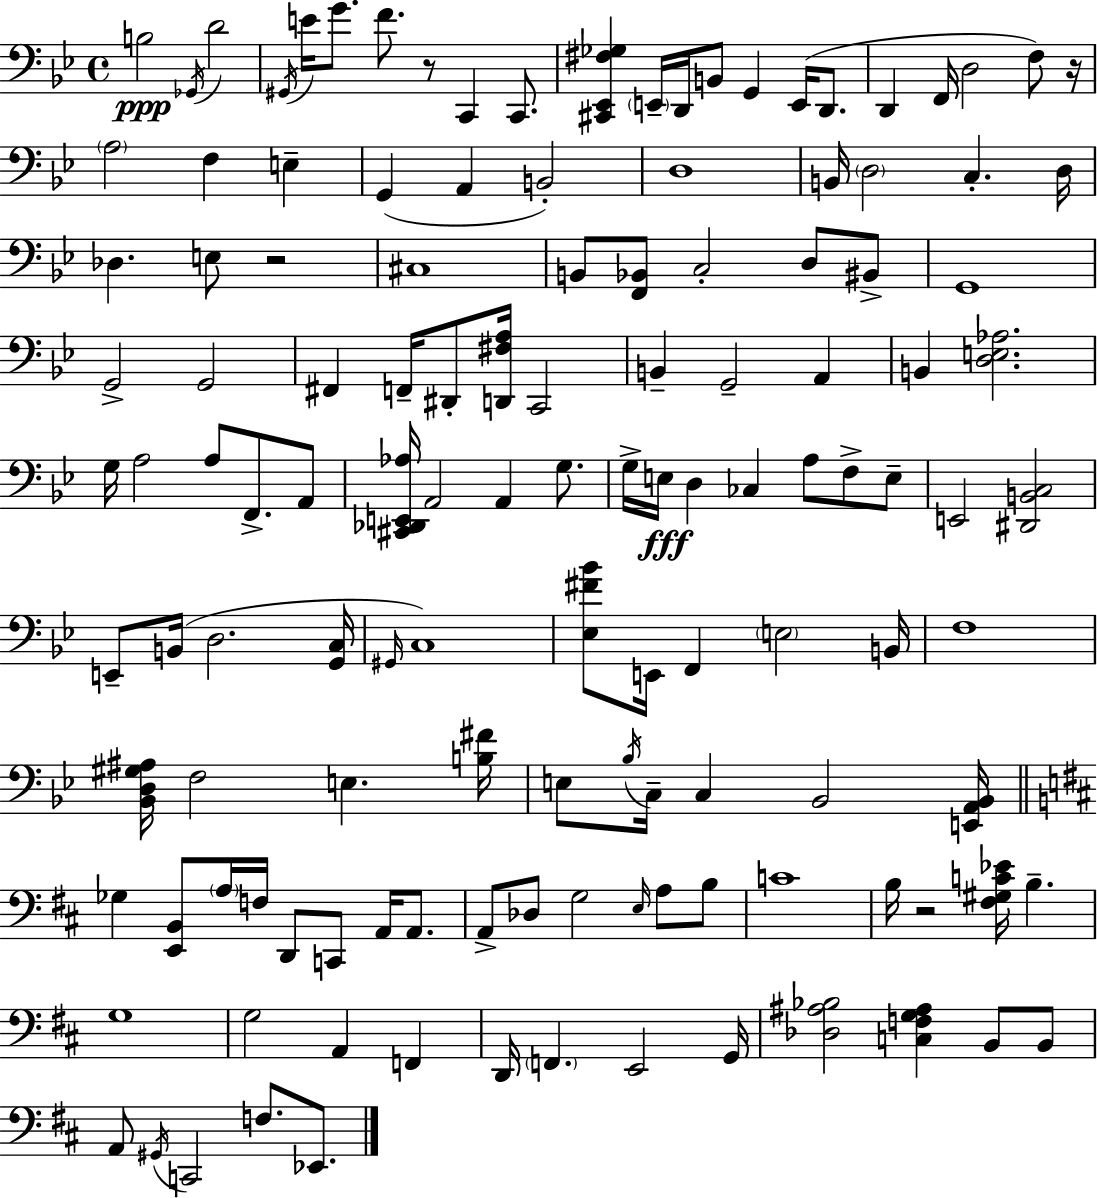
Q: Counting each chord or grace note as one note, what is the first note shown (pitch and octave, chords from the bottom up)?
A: B3